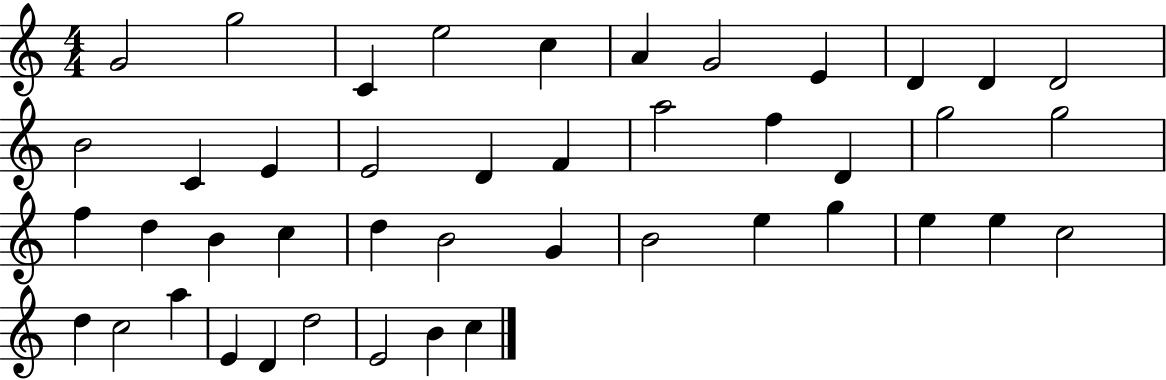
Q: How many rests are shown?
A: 0